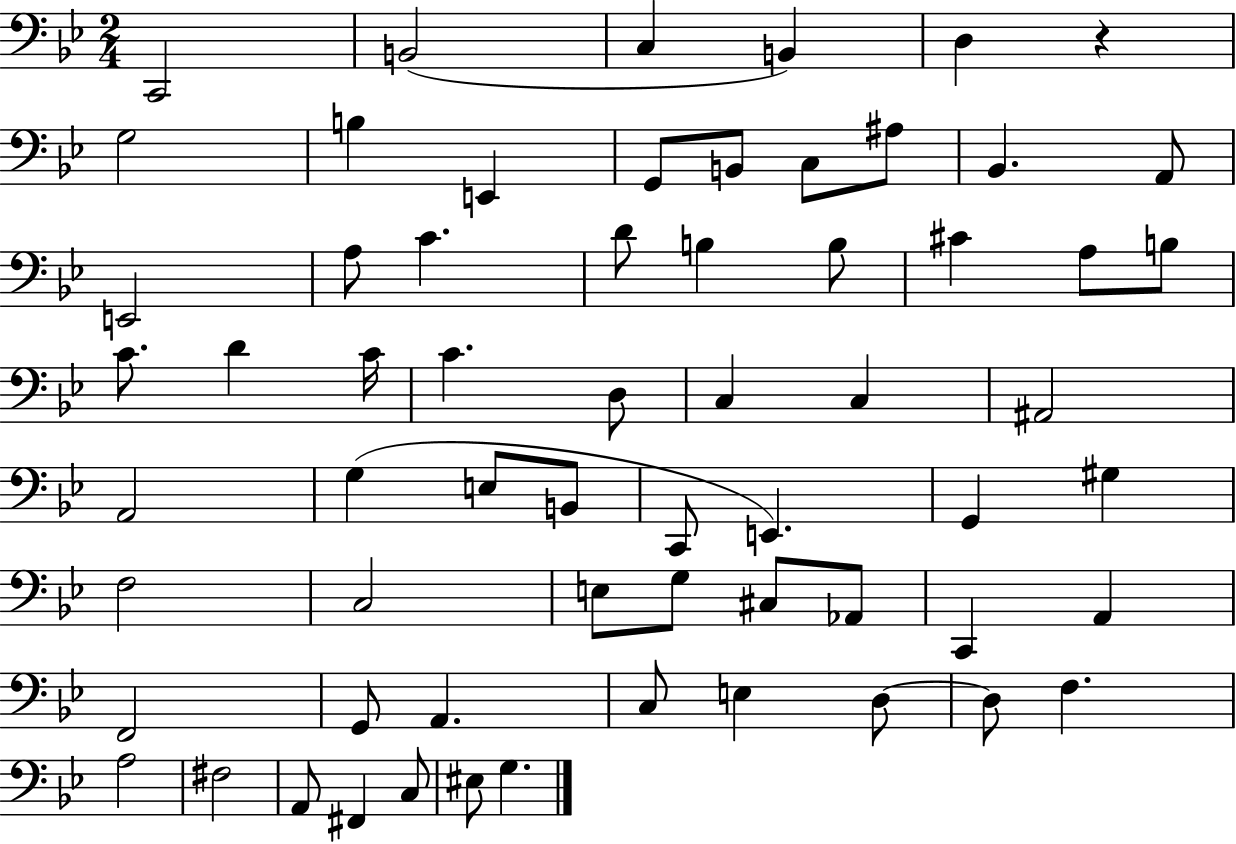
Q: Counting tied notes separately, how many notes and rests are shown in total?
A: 63